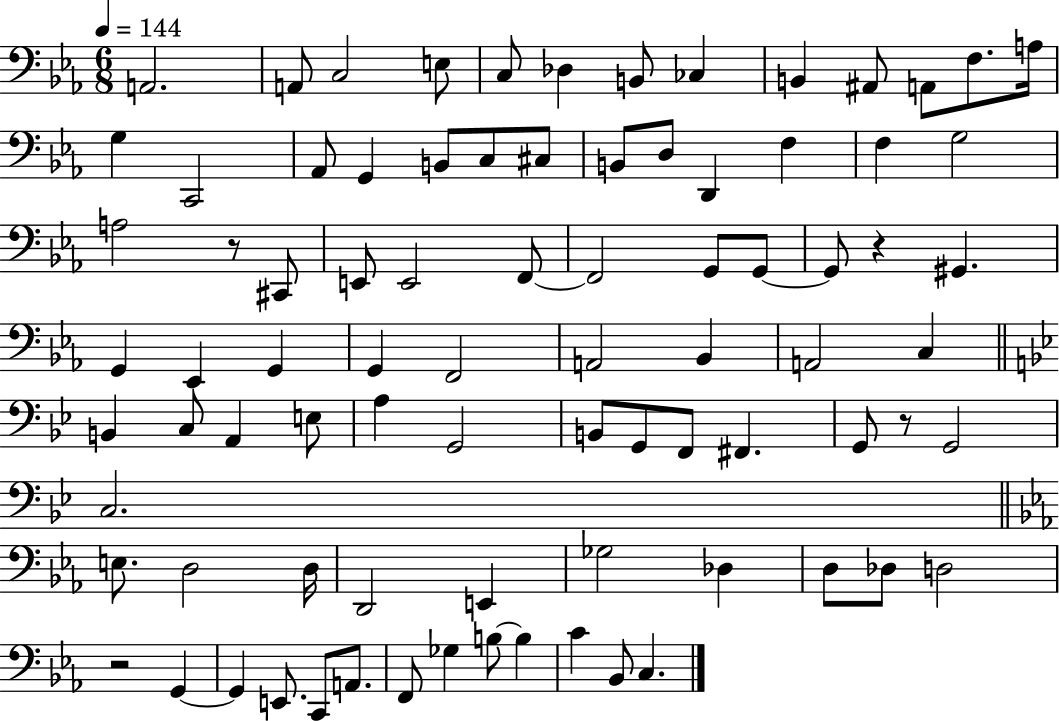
A2/h. A2/e C3/h E3/e C3/e Db3/q B2/e Cb3/q B2/q A#2/e A2/e F3/e. A3/s G3/q C2/h Ab2/e G2/q B2/e C3/e C#3/e B2/e D3/e D2/q F3/q F3/q G3/h A3/h R/e C#2/e E2/e E2/h F2/e F2/h G2/e G2/e G2/e R/q G#2/q. G2/q Eb2/q G2/q G2/q F2/h A2/h Bb2/q A2/h C3/q B2/q C3/e A2/q E3/e A3/q G2/h B2/e G2/e F2/e F#2/q. G2/e R/e G2/h C3/h. E3/e. D3/h D3/s D2/h E2/q Gb3/h Db3/q D3/e Db3/e D3/h R/h G2/q G2/q E2/e. C2/e A2/e. F2/e Gb3/q B3/e B3/q C4/q Bb2/e C3/q.